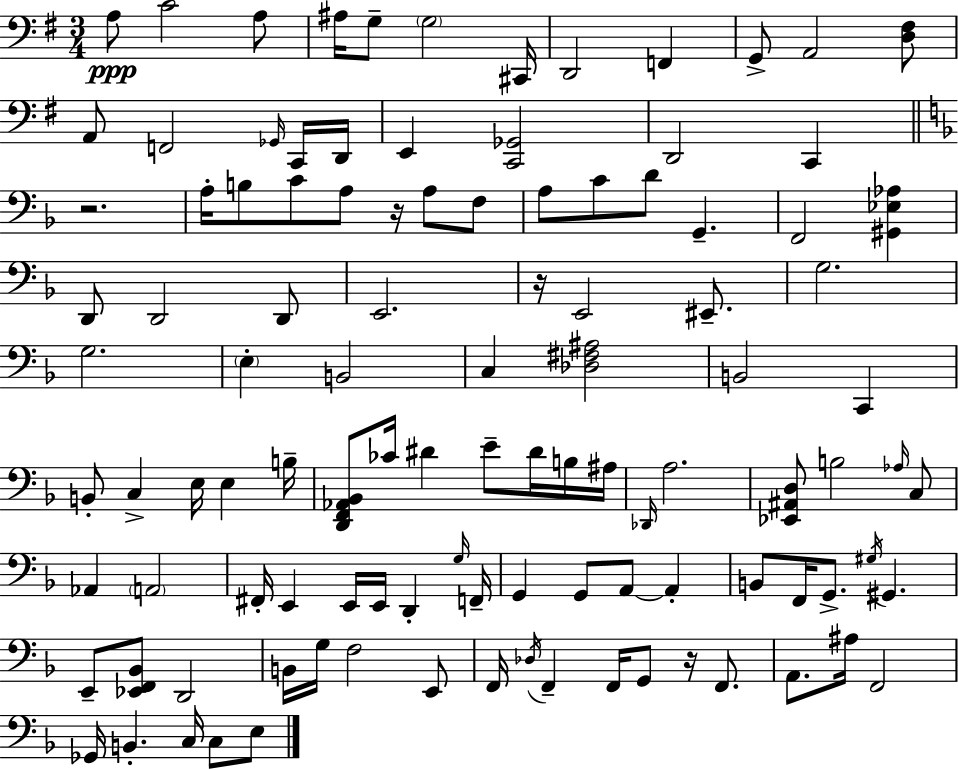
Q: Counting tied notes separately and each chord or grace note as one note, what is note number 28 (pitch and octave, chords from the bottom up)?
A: A3